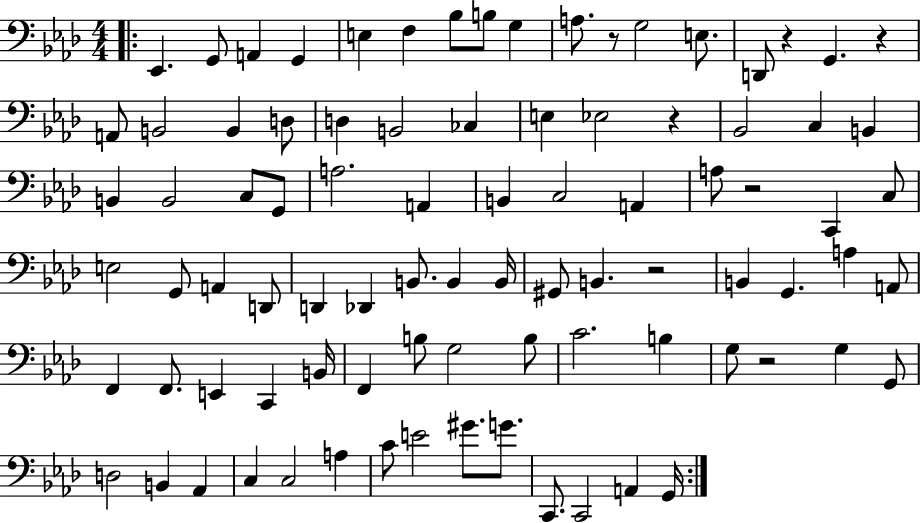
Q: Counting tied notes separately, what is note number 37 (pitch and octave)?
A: C2